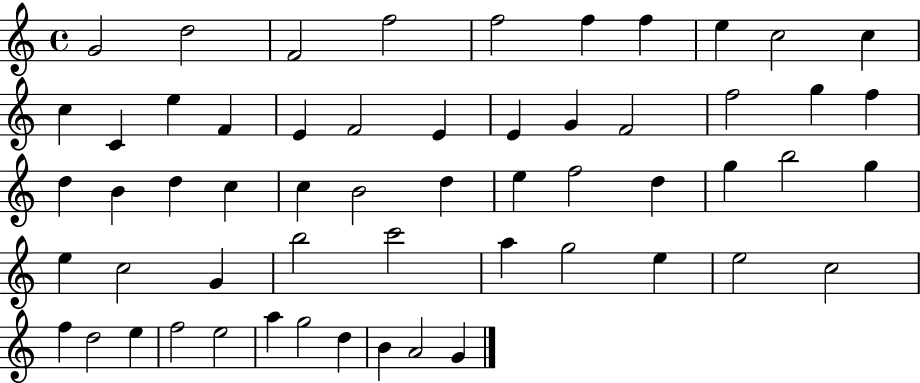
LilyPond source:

{
  \clef treble
  \time 4/4
  \defaultTimeSignature
  \key c \major
  g'2 d''2 | f'2 f''2 | f''2 f''4 f''4 | e''4 c''2 c''4 | \break c''4 c'4 e''4 f'4 | e'4 f'2 e'4 | e'4 g'4 f'2 | f''2 g''4 f''4 | \break d''4 b'4 d''4 c''4 | c''4 b'2 d''4 | e''4 f''2 d''4 | g''4 b''2 g''4 | \break e''4 c''2 g'4 | b''2 c'''2 | a''4 g''2 e''4 | e''2 c''2 | \break f''4 d''2 e''4 | f''2 e''2 | a''4 g''2 d''4 | b'4 a'2 g'4 | \break \bar "|."
}